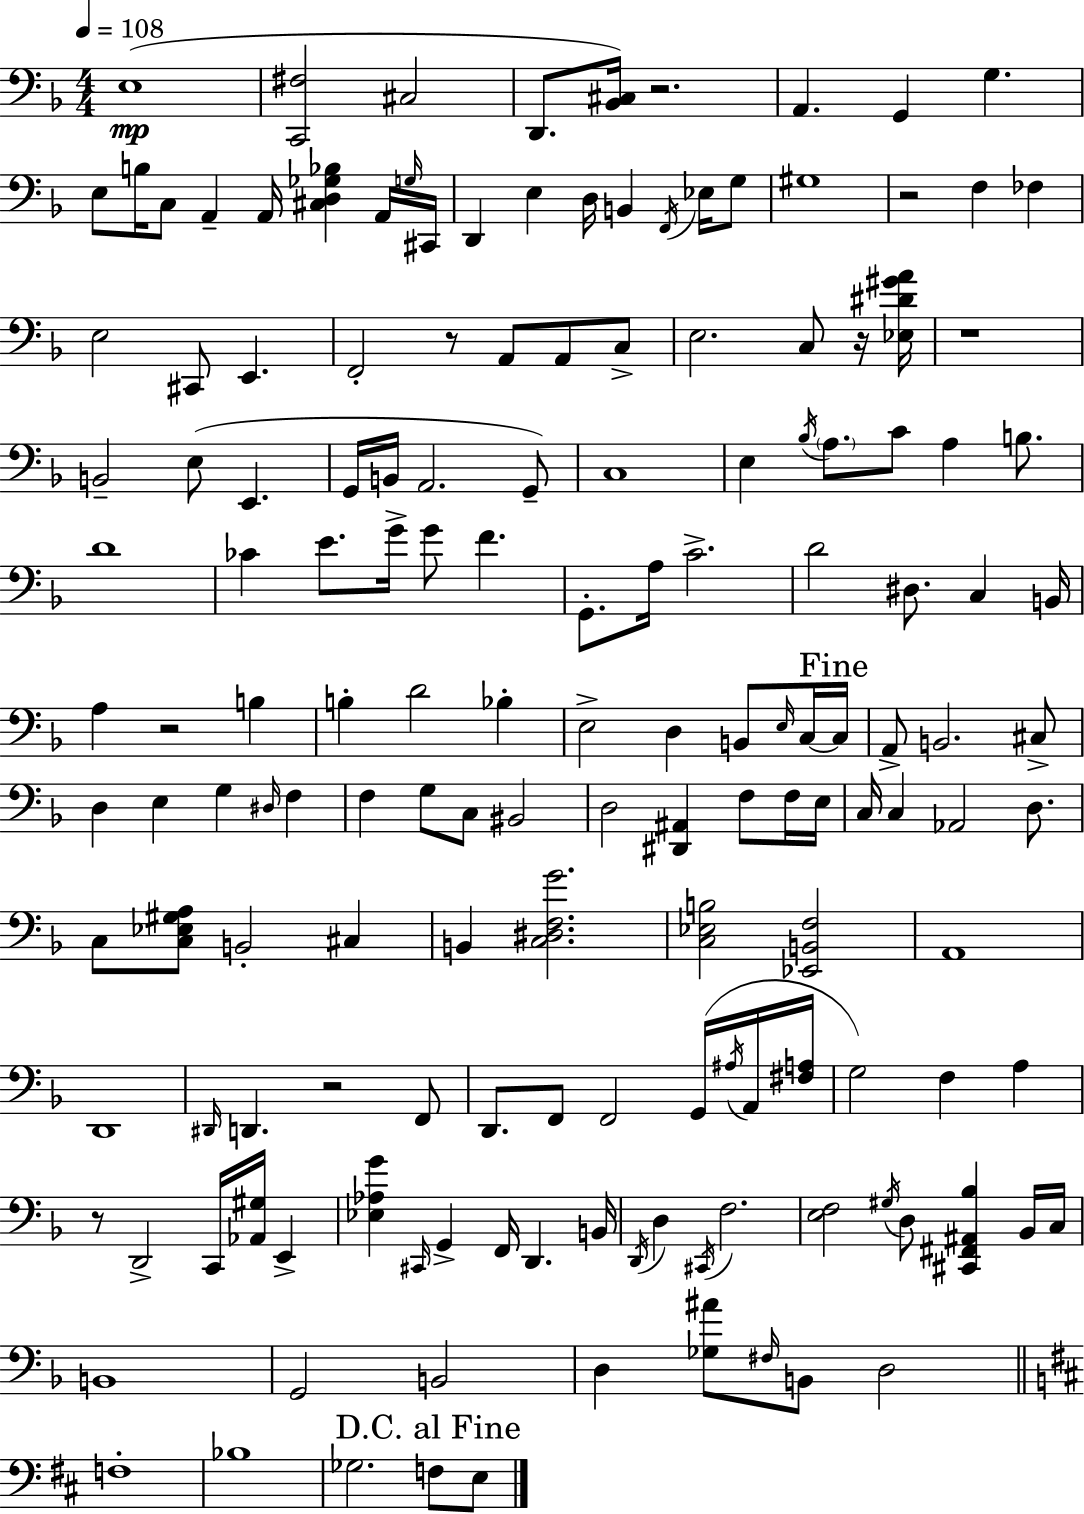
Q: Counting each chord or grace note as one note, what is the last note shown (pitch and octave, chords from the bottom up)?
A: E3